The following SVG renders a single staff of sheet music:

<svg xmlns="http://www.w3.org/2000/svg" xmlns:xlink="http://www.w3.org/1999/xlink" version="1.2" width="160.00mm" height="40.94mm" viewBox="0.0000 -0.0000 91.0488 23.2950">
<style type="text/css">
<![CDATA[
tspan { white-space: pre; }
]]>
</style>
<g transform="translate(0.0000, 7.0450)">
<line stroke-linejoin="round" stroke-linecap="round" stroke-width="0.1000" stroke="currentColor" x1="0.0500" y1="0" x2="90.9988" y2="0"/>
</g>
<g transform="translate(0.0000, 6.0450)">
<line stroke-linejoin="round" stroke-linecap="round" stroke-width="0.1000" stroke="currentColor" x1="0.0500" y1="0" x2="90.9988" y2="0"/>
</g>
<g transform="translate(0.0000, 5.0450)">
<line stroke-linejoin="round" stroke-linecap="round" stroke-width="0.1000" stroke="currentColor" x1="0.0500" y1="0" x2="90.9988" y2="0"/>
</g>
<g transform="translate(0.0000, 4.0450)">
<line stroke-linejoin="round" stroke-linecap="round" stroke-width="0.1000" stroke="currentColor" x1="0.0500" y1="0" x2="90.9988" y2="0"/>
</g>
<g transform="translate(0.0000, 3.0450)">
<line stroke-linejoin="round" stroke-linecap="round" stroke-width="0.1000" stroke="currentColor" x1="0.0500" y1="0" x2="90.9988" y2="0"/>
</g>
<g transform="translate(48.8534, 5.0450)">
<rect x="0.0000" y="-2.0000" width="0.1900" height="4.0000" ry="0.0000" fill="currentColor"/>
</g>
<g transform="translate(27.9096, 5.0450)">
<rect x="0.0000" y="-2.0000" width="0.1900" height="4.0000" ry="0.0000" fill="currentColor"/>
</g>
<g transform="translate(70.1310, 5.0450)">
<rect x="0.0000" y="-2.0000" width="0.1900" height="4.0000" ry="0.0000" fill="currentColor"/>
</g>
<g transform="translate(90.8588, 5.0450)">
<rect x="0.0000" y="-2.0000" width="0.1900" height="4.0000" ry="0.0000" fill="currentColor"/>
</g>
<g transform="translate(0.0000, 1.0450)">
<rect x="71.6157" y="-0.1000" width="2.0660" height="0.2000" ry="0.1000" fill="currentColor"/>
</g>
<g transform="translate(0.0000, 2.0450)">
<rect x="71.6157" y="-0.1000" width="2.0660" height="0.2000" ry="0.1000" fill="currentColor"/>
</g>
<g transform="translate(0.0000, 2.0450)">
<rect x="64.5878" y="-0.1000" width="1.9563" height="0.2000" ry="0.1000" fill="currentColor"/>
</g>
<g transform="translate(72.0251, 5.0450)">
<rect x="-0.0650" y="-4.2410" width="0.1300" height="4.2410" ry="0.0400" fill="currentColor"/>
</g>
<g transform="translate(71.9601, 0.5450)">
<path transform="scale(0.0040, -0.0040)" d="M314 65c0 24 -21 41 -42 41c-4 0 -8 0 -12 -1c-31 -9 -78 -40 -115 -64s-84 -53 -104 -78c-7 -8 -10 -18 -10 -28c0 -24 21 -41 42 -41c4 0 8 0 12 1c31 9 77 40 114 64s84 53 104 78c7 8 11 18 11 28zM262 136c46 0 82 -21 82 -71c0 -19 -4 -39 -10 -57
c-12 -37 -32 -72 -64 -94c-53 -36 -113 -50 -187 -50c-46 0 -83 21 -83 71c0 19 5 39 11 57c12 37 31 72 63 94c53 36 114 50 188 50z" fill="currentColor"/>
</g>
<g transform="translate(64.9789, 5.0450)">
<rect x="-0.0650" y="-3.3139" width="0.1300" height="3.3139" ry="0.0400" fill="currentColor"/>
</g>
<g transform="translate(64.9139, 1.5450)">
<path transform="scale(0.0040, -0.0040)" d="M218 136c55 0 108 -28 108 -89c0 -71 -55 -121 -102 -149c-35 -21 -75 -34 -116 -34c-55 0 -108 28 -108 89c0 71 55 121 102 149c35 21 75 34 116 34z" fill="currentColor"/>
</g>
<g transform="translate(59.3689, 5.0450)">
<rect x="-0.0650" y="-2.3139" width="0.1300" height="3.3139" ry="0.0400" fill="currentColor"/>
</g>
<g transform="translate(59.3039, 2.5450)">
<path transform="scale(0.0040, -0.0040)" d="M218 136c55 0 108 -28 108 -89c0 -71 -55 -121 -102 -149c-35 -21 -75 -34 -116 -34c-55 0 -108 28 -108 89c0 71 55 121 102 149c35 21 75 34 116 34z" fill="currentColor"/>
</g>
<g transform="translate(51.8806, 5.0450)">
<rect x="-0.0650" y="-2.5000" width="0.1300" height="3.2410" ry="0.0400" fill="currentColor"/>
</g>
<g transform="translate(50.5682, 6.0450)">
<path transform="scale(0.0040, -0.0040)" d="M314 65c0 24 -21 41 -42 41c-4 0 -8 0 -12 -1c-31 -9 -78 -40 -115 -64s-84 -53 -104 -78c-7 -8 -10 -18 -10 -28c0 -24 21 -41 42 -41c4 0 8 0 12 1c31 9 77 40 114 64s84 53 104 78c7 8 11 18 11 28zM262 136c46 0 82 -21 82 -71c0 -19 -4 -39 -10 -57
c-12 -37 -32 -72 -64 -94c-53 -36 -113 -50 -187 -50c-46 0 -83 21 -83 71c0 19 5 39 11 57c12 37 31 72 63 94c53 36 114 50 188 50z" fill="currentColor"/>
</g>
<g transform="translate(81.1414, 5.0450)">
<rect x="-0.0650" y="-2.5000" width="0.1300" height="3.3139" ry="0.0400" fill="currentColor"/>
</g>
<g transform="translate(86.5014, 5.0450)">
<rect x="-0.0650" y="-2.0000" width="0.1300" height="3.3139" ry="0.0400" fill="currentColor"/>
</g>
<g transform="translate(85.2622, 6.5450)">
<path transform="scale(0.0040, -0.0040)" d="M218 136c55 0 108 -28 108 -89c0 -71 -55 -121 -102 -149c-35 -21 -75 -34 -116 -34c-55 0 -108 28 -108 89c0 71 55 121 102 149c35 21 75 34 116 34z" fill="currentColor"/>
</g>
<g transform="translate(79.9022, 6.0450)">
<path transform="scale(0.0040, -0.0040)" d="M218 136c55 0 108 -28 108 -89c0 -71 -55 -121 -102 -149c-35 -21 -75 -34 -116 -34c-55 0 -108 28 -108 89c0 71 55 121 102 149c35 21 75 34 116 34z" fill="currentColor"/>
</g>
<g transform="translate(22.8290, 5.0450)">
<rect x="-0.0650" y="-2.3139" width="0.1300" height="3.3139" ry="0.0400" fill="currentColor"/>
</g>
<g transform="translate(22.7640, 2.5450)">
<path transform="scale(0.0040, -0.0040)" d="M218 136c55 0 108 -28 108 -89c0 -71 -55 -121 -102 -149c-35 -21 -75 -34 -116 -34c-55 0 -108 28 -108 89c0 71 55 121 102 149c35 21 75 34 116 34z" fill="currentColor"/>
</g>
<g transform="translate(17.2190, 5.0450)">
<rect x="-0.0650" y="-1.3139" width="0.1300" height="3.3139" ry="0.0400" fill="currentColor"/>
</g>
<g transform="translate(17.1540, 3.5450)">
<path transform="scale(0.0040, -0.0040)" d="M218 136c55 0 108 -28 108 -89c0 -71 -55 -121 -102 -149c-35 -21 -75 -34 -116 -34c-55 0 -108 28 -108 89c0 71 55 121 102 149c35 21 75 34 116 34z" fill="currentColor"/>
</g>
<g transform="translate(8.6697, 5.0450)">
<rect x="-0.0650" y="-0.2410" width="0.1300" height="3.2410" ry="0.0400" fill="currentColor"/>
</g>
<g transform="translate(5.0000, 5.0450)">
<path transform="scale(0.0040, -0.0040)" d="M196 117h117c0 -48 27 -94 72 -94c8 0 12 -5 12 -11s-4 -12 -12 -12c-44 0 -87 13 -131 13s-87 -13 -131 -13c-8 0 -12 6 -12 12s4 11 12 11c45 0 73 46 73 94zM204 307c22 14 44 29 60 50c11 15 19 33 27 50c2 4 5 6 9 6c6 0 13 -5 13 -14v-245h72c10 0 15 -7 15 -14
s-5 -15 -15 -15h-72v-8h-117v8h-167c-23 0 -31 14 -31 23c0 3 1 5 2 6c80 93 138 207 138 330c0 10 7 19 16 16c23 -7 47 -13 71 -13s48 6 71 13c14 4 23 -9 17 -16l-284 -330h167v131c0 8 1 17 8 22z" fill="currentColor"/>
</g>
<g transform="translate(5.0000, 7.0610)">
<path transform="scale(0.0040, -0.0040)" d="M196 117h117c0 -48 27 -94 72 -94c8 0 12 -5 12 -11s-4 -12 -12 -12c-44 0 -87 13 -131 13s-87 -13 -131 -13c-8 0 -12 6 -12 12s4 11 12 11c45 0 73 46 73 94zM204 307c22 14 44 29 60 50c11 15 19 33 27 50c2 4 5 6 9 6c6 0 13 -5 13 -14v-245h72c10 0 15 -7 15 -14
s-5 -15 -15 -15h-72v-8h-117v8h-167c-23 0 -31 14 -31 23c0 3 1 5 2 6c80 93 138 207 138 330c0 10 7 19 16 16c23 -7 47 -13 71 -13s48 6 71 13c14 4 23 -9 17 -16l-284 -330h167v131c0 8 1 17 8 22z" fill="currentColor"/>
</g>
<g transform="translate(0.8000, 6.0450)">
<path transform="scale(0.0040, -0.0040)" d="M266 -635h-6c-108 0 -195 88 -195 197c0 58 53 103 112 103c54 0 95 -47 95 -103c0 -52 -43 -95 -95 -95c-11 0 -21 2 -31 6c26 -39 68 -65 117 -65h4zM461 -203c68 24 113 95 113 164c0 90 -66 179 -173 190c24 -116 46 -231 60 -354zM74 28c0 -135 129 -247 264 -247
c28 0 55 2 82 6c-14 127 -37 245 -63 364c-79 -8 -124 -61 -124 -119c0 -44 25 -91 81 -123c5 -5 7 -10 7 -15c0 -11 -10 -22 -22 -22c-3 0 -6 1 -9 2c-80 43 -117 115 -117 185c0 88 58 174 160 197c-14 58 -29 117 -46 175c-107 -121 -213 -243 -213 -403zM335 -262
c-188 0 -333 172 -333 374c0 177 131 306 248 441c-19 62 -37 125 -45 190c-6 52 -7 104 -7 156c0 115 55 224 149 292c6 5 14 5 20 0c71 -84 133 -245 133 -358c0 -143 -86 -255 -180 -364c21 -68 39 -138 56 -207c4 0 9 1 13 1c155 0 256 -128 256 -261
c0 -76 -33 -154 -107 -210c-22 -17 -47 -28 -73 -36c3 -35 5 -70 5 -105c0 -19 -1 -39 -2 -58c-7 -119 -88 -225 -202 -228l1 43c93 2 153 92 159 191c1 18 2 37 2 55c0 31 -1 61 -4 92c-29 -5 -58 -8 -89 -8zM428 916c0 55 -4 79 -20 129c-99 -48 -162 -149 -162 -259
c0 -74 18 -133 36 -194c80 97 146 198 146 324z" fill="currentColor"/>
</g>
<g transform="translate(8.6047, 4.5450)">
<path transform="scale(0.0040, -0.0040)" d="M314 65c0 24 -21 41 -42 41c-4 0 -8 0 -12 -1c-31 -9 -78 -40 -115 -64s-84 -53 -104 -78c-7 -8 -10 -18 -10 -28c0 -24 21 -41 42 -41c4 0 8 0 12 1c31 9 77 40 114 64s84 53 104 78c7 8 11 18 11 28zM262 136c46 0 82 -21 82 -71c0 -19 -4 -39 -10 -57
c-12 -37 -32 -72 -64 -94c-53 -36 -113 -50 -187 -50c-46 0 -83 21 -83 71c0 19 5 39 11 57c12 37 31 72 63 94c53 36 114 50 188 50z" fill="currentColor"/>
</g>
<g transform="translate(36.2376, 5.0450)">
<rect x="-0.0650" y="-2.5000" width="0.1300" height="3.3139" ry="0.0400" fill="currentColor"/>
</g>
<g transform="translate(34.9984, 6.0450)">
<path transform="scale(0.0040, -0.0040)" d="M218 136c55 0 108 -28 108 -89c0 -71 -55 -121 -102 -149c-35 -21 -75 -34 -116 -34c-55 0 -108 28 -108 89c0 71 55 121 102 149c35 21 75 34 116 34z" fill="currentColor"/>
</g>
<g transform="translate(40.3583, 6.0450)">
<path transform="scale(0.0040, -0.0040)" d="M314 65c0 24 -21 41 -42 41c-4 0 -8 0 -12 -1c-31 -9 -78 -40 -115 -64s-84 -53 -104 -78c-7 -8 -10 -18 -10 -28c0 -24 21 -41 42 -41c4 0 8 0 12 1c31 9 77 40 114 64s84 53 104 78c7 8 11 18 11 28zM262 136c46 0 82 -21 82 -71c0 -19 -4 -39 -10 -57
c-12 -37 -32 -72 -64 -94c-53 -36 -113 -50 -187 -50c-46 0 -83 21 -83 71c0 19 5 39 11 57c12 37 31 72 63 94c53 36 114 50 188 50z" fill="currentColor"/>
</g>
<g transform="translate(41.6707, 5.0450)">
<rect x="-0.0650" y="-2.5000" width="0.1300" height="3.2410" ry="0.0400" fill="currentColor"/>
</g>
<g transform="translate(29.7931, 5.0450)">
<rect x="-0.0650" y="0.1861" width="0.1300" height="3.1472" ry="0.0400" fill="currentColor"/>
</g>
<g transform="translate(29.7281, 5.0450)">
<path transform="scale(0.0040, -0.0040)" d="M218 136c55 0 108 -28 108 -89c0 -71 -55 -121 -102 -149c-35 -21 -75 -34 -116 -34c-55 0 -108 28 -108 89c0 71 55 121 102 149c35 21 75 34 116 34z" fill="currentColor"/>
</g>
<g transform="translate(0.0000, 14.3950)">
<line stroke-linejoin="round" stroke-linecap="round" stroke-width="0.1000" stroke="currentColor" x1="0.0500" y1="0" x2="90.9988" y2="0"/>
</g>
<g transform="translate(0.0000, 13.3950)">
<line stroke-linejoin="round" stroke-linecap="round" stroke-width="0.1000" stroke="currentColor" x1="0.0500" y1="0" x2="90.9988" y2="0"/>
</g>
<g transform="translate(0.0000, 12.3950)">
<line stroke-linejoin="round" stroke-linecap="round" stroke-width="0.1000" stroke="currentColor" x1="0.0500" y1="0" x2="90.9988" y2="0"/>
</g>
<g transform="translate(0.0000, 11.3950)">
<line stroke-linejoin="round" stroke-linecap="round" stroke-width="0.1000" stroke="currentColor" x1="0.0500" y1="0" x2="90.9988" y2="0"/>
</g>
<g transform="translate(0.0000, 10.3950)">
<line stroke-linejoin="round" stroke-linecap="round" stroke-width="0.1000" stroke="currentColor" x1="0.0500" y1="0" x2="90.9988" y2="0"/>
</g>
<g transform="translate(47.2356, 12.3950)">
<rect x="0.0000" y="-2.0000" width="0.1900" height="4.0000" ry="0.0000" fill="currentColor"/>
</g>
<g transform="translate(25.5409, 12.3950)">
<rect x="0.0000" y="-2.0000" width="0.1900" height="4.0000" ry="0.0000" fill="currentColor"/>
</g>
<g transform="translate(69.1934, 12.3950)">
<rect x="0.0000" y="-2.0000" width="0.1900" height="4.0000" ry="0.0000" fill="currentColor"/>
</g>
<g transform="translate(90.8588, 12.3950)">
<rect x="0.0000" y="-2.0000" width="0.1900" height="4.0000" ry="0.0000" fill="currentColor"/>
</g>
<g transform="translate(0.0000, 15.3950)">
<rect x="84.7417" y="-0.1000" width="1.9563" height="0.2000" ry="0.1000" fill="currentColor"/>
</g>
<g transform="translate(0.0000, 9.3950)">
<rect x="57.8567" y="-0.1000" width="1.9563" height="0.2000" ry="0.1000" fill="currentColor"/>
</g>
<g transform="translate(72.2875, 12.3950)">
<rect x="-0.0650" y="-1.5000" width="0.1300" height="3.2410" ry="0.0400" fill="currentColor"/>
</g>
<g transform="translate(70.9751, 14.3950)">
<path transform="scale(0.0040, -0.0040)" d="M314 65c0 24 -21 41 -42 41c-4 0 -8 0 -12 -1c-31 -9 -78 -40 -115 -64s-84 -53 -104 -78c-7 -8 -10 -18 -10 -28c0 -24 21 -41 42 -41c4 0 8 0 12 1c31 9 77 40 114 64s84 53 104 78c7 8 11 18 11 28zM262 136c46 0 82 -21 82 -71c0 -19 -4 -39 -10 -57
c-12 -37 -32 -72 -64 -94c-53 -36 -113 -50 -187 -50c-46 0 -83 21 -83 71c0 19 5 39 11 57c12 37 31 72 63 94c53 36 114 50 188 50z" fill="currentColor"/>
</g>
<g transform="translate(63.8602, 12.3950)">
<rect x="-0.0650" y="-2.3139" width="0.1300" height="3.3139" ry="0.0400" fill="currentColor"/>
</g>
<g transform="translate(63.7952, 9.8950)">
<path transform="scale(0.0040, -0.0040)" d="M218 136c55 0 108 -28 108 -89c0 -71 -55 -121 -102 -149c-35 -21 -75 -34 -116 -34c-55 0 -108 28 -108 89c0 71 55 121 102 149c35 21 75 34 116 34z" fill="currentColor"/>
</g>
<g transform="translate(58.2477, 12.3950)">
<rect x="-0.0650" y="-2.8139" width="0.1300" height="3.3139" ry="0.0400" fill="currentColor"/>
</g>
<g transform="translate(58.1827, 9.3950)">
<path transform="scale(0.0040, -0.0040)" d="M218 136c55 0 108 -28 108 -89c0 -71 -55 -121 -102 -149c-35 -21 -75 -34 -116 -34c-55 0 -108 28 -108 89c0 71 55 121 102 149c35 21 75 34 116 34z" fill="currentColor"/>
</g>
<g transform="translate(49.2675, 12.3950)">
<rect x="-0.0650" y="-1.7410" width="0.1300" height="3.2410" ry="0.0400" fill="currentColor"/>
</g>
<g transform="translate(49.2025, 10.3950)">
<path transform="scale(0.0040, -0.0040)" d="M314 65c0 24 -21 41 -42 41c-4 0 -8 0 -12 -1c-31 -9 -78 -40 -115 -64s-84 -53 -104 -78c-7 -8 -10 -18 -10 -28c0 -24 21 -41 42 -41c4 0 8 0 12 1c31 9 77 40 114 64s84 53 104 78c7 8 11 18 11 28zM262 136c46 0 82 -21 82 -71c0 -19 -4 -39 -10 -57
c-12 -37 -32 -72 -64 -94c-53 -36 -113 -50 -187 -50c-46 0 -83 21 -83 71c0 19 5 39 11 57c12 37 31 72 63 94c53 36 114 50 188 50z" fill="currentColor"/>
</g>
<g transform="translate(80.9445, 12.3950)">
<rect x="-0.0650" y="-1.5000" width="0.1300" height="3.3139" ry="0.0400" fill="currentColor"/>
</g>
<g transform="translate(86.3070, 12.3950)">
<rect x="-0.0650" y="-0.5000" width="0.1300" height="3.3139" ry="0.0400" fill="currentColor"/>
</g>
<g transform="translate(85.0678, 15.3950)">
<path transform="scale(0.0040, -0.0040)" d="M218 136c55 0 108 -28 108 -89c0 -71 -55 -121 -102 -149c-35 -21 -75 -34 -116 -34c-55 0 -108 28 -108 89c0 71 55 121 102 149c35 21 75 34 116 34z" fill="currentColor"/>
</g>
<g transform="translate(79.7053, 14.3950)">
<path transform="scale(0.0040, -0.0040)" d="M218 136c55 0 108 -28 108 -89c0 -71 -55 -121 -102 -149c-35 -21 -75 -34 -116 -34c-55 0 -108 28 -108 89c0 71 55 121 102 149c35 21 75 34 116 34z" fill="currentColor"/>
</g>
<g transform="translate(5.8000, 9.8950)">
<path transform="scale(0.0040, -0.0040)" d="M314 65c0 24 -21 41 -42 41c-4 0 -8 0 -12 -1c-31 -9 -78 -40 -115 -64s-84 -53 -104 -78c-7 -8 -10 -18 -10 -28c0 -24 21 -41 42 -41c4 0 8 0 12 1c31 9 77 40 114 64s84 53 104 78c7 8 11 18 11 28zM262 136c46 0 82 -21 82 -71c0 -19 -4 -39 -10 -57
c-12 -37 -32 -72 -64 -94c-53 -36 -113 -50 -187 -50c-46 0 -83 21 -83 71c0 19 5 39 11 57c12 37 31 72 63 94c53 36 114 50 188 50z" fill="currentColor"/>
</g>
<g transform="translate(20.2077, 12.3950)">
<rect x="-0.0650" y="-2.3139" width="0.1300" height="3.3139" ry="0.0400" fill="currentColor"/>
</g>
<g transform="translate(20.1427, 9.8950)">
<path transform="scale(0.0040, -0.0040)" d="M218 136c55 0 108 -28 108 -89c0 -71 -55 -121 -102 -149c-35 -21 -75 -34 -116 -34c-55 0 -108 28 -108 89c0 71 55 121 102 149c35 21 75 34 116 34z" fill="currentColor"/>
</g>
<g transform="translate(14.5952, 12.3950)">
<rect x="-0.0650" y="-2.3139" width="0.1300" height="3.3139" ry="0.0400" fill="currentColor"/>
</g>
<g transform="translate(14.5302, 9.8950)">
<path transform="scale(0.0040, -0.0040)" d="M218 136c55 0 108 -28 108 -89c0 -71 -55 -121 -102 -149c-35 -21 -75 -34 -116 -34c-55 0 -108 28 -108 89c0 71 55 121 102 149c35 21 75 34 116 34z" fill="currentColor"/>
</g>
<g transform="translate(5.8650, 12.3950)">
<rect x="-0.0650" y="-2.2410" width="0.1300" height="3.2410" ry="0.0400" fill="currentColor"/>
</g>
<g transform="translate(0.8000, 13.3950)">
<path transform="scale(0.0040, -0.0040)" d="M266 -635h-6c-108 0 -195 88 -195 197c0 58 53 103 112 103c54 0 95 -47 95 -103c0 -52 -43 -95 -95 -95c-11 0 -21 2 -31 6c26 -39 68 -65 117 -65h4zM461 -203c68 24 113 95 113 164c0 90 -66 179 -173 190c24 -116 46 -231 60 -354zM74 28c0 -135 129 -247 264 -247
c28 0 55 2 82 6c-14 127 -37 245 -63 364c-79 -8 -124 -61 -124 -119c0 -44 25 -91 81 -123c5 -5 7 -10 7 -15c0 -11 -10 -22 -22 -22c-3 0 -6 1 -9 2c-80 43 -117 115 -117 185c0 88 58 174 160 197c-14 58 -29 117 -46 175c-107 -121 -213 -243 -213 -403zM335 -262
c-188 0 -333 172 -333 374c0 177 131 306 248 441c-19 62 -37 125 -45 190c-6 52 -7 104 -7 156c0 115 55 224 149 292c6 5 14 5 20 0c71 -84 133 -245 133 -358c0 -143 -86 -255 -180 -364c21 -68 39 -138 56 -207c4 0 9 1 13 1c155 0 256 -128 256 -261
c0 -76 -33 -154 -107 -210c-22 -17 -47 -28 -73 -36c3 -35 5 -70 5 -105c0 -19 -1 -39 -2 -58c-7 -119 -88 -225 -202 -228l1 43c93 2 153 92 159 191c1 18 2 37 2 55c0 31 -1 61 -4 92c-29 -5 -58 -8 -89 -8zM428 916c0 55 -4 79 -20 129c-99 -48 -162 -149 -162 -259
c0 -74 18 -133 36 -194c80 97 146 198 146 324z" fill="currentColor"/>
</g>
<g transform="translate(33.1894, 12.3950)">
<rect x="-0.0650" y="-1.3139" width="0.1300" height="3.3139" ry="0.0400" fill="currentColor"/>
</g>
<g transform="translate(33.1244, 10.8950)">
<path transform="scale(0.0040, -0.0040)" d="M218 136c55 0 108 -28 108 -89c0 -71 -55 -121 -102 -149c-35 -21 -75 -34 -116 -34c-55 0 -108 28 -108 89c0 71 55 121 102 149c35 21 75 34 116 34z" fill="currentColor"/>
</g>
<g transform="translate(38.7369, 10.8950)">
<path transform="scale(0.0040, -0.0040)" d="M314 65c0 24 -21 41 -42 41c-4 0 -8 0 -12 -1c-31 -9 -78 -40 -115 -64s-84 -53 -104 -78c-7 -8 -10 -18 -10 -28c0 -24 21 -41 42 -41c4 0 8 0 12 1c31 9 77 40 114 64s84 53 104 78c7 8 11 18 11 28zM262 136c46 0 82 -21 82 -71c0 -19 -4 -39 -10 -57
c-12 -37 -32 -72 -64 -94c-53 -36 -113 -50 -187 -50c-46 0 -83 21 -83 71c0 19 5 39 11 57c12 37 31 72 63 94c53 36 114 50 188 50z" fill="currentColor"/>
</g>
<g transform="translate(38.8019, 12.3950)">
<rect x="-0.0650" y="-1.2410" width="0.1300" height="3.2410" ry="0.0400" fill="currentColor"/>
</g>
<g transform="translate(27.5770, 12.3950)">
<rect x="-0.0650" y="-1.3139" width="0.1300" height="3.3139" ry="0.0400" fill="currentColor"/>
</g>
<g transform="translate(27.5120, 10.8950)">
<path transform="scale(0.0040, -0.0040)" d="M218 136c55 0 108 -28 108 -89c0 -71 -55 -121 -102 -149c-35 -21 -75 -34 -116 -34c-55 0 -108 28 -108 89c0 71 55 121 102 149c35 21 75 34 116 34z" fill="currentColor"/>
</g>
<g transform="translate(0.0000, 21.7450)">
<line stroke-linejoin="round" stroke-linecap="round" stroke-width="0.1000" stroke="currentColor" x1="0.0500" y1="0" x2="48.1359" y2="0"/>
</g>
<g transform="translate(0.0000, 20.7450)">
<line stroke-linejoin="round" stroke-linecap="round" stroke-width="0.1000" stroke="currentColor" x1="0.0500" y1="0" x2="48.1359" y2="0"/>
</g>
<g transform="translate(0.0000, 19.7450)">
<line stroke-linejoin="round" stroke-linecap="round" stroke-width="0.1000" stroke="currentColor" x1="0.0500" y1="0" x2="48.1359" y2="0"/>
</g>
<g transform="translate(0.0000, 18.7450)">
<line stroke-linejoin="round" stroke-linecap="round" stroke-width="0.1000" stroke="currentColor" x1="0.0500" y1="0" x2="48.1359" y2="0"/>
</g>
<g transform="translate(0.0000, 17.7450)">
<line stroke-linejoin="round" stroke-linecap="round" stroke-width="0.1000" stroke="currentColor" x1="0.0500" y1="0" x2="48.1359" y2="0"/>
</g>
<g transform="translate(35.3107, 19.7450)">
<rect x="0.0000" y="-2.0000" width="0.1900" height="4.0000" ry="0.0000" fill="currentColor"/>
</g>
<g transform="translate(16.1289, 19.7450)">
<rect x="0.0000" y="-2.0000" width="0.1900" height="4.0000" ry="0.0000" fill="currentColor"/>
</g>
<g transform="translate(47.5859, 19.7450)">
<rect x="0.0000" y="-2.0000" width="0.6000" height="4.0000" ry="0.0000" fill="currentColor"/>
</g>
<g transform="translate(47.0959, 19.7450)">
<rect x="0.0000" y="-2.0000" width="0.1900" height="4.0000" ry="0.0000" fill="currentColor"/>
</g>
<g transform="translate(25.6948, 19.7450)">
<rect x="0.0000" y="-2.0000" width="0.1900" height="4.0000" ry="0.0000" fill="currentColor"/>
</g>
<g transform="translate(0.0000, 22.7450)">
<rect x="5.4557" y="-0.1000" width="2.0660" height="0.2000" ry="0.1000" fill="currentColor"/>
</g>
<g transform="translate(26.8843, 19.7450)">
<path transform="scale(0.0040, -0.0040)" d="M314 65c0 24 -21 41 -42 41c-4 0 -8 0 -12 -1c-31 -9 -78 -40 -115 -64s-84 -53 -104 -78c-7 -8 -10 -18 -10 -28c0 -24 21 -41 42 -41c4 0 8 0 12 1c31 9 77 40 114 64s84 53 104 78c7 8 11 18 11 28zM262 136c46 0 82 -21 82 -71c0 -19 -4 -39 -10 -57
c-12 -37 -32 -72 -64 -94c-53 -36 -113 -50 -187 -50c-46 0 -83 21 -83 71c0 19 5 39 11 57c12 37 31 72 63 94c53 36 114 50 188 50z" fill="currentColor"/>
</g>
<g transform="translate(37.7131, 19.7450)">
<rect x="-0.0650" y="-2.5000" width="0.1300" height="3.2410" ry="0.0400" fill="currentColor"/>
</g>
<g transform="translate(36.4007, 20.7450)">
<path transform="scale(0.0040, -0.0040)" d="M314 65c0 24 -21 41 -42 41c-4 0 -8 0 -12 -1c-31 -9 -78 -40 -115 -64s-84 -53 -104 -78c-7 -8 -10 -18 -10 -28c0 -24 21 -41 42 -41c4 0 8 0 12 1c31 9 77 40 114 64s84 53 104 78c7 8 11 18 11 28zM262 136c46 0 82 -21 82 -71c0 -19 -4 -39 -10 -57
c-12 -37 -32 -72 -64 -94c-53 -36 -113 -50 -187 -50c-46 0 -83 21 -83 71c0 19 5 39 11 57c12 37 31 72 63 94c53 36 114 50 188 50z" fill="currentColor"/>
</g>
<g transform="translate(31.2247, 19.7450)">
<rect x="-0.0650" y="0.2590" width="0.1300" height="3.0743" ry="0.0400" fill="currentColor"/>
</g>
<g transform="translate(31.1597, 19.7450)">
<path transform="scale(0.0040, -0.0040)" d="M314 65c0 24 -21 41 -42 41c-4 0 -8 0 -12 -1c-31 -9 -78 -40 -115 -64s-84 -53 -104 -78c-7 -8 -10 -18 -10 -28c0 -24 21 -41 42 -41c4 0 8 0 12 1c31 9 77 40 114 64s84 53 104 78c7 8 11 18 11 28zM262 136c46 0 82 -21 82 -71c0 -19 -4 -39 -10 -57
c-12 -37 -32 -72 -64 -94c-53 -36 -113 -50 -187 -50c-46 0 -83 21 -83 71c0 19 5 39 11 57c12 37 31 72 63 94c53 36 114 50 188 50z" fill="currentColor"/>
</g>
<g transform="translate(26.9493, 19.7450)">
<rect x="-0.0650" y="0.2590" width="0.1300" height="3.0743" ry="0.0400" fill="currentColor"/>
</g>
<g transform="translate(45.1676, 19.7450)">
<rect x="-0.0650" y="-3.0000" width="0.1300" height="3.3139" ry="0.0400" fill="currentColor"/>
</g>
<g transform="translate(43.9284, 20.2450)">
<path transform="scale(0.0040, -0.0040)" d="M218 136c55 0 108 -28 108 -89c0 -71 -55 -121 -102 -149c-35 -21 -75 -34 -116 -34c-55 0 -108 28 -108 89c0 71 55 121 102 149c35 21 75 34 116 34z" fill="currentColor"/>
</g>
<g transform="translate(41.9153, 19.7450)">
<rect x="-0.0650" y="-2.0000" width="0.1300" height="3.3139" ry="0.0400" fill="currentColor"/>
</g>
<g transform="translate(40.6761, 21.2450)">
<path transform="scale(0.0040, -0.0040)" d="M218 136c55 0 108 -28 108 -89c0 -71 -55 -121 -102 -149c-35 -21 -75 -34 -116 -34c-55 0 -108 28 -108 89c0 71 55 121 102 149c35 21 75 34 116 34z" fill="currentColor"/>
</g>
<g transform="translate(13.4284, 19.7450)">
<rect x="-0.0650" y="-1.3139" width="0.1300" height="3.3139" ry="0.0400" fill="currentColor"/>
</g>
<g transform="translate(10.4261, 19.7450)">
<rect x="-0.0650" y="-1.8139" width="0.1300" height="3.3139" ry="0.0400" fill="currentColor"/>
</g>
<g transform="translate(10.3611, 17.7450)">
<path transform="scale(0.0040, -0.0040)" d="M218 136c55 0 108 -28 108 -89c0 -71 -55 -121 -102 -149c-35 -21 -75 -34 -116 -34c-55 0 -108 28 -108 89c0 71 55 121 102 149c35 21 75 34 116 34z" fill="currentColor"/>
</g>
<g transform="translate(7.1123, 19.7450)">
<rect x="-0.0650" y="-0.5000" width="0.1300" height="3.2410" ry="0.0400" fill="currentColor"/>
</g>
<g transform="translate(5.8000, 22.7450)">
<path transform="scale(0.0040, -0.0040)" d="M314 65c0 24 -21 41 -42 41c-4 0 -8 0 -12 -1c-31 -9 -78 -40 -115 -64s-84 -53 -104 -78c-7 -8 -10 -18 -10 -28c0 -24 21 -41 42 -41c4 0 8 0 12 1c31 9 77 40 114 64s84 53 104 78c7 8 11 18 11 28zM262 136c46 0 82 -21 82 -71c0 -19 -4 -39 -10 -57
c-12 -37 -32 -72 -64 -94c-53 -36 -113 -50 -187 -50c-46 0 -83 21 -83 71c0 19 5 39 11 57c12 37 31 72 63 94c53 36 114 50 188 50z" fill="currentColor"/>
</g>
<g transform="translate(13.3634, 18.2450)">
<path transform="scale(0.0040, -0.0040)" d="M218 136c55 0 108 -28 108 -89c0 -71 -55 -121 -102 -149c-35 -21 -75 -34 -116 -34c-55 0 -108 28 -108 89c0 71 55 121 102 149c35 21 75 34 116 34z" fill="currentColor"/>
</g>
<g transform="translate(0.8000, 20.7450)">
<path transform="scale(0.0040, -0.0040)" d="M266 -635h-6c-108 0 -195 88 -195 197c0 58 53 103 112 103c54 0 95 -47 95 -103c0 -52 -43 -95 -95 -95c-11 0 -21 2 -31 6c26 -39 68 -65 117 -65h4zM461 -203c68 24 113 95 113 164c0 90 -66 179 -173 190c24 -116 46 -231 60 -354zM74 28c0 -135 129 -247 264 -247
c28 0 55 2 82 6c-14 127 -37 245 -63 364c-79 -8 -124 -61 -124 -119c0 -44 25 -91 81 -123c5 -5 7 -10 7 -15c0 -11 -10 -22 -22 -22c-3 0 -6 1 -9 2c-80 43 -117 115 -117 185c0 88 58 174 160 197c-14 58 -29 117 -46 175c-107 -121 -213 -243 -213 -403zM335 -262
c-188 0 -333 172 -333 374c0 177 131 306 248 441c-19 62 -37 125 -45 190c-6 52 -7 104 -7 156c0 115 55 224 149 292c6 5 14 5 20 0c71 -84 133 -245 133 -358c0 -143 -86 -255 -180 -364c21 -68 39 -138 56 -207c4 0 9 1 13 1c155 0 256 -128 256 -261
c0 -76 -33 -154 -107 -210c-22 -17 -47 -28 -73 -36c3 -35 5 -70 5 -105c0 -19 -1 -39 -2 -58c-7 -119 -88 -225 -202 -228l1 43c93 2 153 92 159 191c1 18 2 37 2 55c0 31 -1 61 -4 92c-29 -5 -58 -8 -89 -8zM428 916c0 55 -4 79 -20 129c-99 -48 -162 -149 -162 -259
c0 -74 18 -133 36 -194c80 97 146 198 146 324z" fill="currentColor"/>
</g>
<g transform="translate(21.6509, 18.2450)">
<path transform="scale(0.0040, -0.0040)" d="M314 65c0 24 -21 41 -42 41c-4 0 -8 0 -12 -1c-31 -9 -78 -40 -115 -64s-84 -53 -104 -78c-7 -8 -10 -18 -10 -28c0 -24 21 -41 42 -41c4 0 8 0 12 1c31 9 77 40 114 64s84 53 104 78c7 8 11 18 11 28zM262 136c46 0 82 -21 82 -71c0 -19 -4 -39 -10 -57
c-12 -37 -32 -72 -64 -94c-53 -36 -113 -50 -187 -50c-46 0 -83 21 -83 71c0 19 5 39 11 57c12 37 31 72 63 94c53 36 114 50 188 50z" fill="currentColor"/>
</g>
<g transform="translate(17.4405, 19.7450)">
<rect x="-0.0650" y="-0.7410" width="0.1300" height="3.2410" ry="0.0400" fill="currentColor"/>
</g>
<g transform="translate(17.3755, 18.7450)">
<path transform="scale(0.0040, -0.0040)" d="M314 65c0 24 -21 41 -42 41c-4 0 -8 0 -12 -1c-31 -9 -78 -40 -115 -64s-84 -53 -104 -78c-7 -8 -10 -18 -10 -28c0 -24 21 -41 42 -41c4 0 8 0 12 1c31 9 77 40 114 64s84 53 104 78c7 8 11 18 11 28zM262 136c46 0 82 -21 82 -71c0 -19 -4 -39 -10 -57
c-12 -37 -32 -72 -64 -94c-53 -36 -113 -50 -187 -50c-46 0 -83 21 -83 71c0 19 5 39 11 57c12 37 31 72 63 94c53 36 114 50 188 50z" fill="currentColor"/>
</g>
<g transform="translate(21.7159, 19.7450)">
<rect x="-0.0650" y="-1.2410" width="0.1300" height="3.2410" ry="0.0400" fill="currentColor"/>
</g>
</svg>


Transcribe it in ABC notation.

X:1
T:
M:4/4
L:1/8
K:C
c4 e2 g2 | B2 G2 G4 | G4 g2 b2 | d'4 G2 F2 |
g4 g2 g2 | e2 e2 e4 | f4 a2 g2 | E4 E2 C2 |
C4 f2 e2 | d4 e4 | B4 B4 | G4 F2 A2 |]